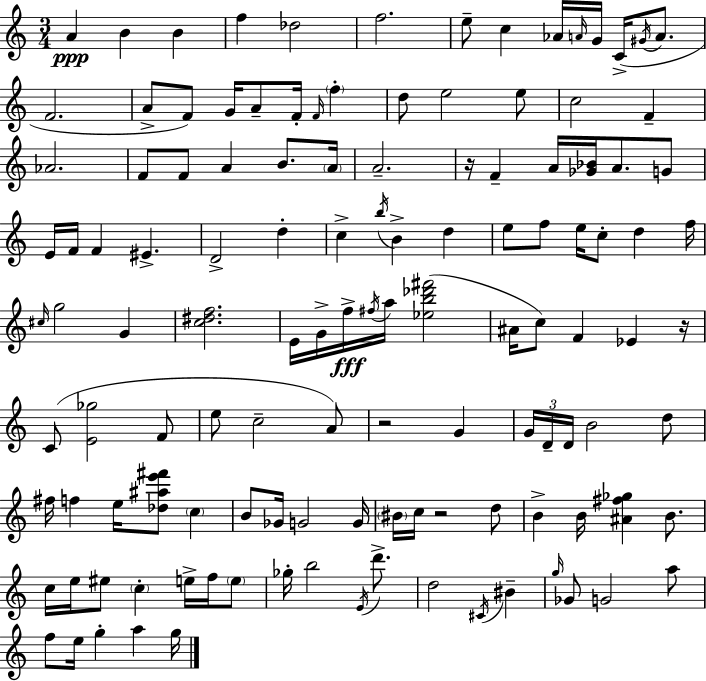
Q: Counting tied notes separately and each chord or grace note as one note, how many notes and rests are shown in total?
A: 124